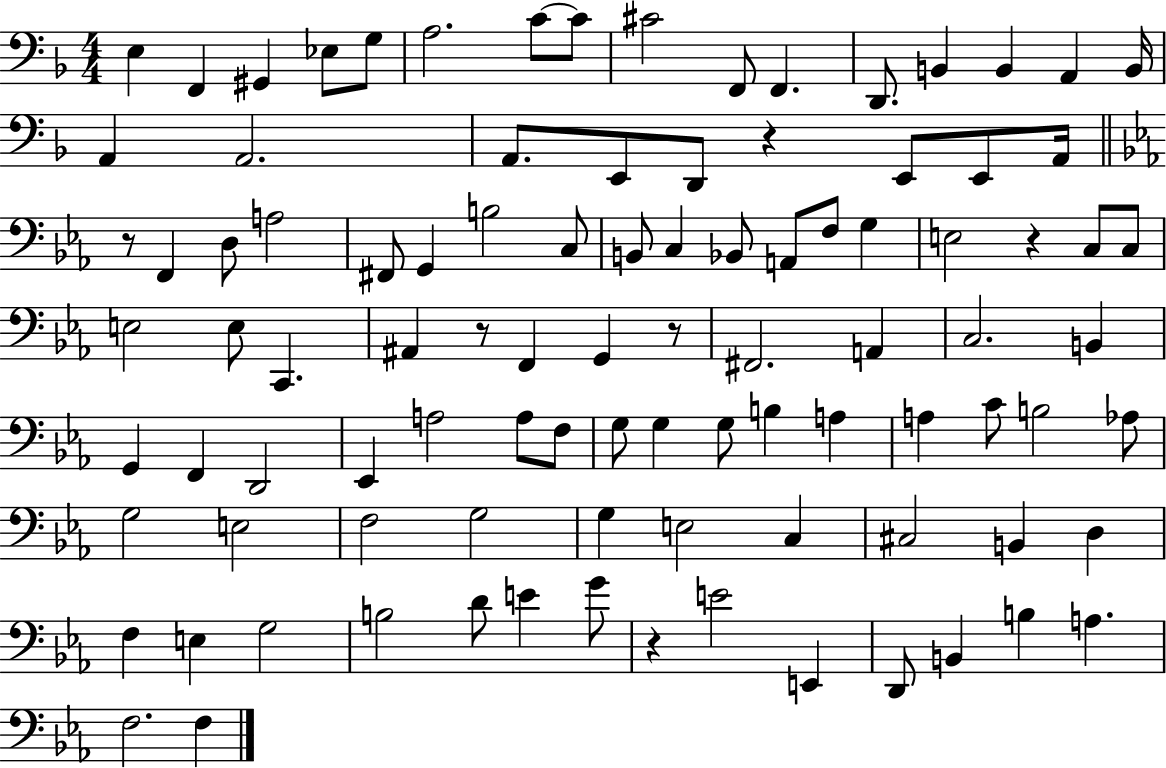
X:1
T:
M:4/4
L:1/8
K:F clef=bass
E,2 F,,2 ^G,,2 _E, =G, | A,6 C- C | ^C4 F,, F,,3 | D,,3/2 =B,,2 =B,,2 A,,2 =B,,/2 |
A,,2 A,,6 | A,,3/2 E,, D,, z2 E,, E,, A,,/2 ||
K:Eb clef=bass
z F,,2 D, =A,4 | ^F,, G,,2 =B,4 C, | =B,, C,2 _B,, =A,, F, G,2 | =E,4 z2 C, C, |
=E,4 =E, C,,3 | ^A,,2 z F,,2 G,,2 z | ^F,,6 =A,,2 | C,6 =B,,2 |
G,,2 F,,2 D,,4 | E,,2 =A,4 =A, F, | G, G,2 G, =B,2 =A,2 | =A,2 C =B,4 _A, |
G,4 =E,4 | F,4 G,4 | G,2 =E,4 C,2 | ^C,4 =B,,2 D,2 |
F,2 =E,2 G,4 | =B,4 D =E2 G | z2 =E4 =E,,2 | D,, =B,,2 =B,2 =A,3 |
F,6 F,2 |]